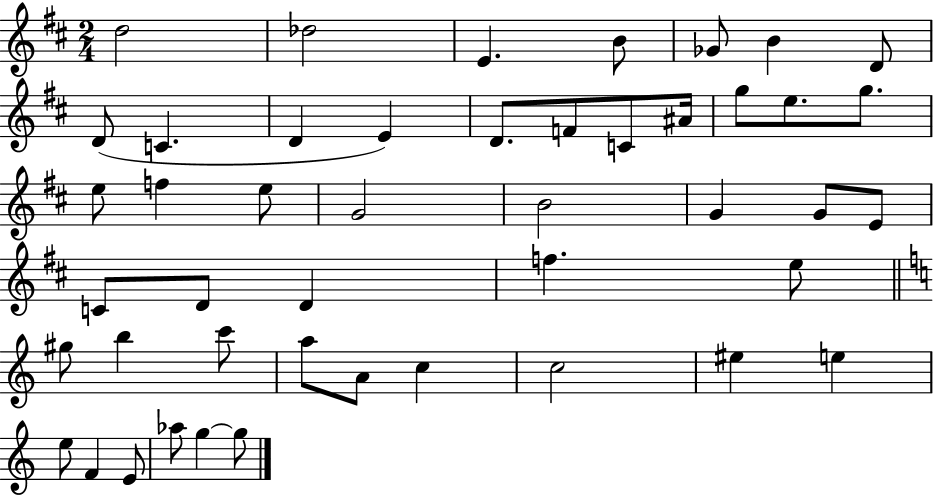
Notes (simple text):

D5/h Db5/h E4/q. B4/e Gb4/e B4/q D4/e D4/e C4/q. D4/q E4/q D4/e. F4/e C4/e A#4/s G5/e E5/e. G5/e. E5/e F5/q E5/e G4/h B4/h G4/q G4/e E4/e C4/e D4/e D4/q F5/q. E5/e G#5/e B5/q C6/e A5/e A4/e C5/q C5/h E#5/q E5/q E5/e F4/q E4/e Ab5/e G5/q G5/e